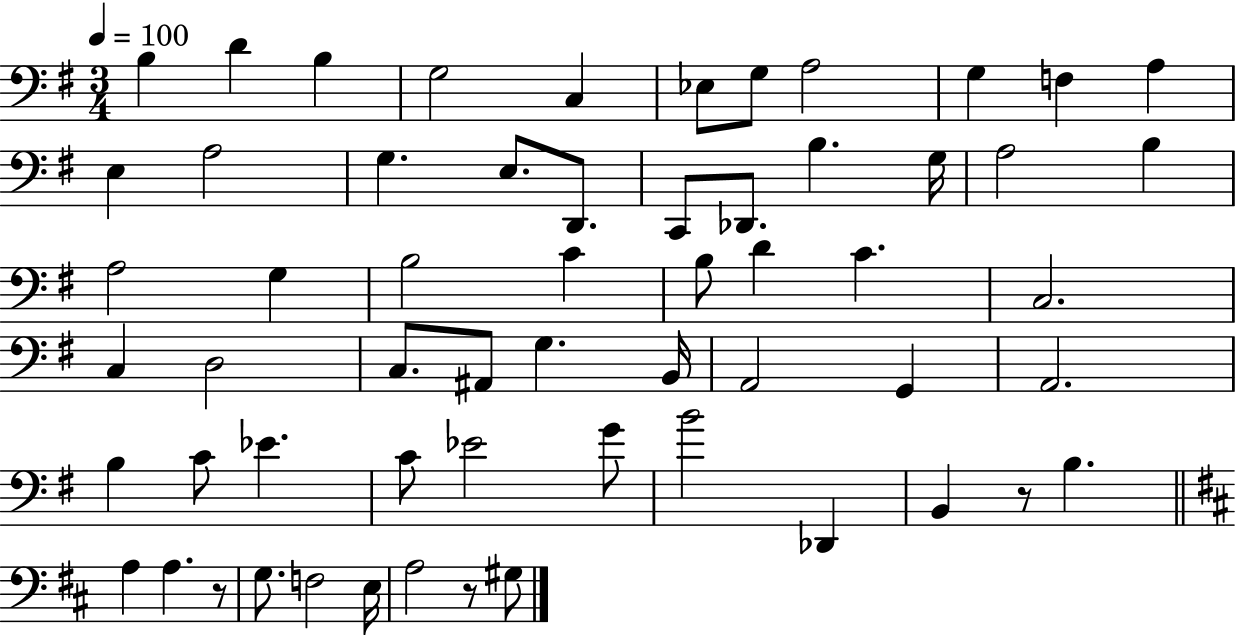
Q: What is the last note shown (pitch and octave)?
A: G#3